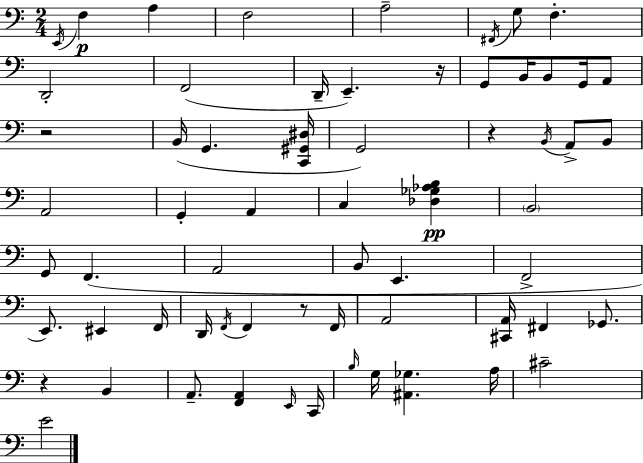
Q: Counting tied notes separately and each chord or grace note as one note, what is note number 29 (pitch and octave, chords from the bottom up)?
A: [Db3,Gb3,Ab3,B3]